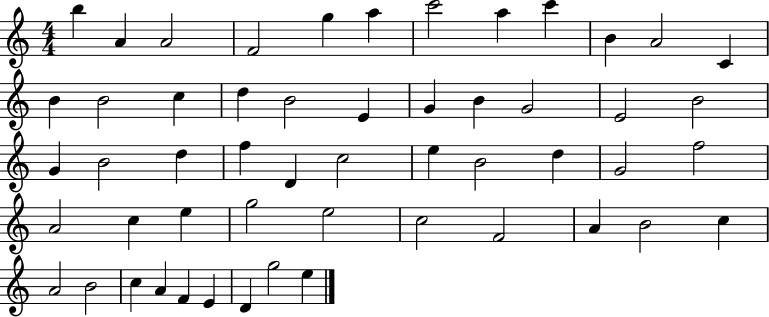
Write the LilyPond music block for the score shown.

{
  \clef treble
  \numericTimeSignature
  \time 4/4
  \key c \major
  b''4 a'4 a'2 | f'2 g''4 a''4 | c'''2 a''4 c'''4 | b'4 a'2 c'4 | \break b'4 b'2 c''4 | d''4 b'2 e'4 | g'4 b'4 g'2 | e'2 b'2 | \break g'4 b'2 d''4 | f''4 d'4 c''2 | e''4 b'2 d''4 | g'2 f''2 | \break a'2 c''4 e''4 | g''2 e''2 | c''2 f'2 | a'4 b'2 c''4 | \break a'2 b'2 | c''4 a'4 f'4 e'4 | d'4 g''2 e''4 | \bar "|."
}